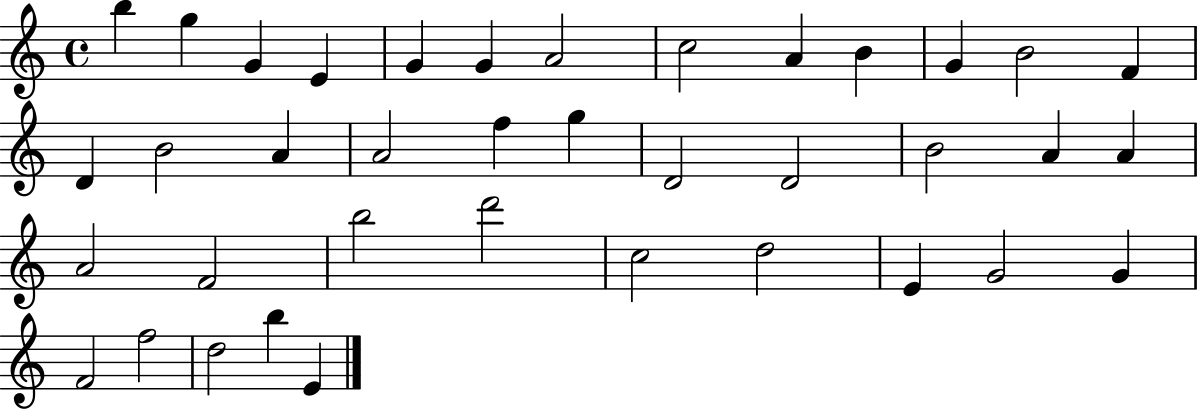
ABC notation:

X:1
T:
M:C
L:1/8
K:C
b2 g2 G2 E2 | G2 G2 A4 | c4 A2 B2 | G2 B4 F2 |
D2 B4 A2 | A4 f2 g2 | D4 D4 | B4 A2 A2 |
A4 F4 | b4 d'4 | c4 d4 | E2 G4 G2 |
F4 f4 | d4 b2 E2 |]